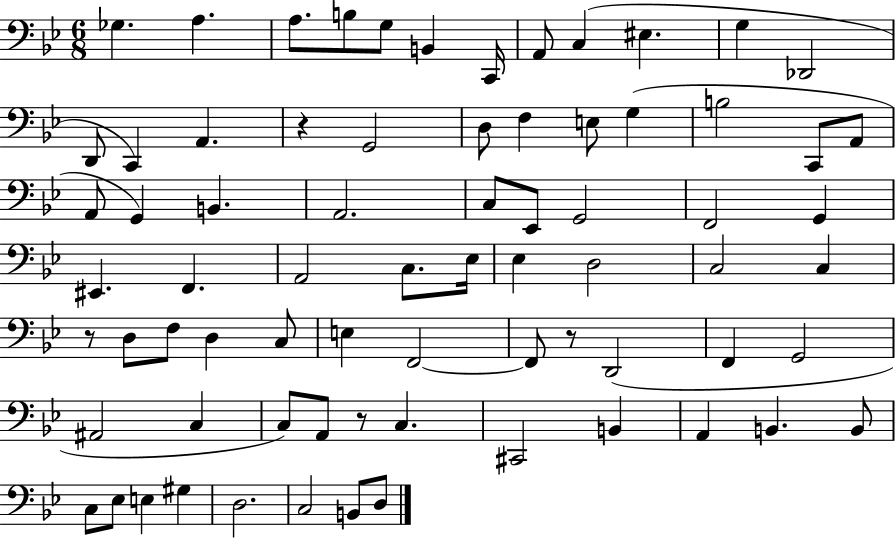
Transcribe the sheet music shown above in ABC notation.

X:1
T:
M:6/8
L:1/8
K:Bb clef=bass
_G,3 A,3 | A,3/2 =B, G, =B,,2 C,,/2 | A,, (C,2 ^E,3 | G,2 _D,,4 |
D,, C,,2) A,,3 | z2 G,,4 | D, F,2 =E, (G,2 | =B,4 C,, A,, |
A,, G,,2) =B,,3 | A,,6 | C, E,, G,,4 | F,,4 G,,2 |
^E,,3 F,,3 | A,,4 C,3/2 E,/2 | E,2 D,4 | C,4 C,2 |
z D, F, D,2 C, | =E,2 F,,4- | F,, z (D,,4 | F,,2 G,,4 |
^A,,4 C,2 | C,) A,, z C,3 | ^C,,4 =B,,2 | A,,2 =B,,3 =B,, |
C, E, =E,2 ^G,2 | D,6 | C,4 =B,, D, |]